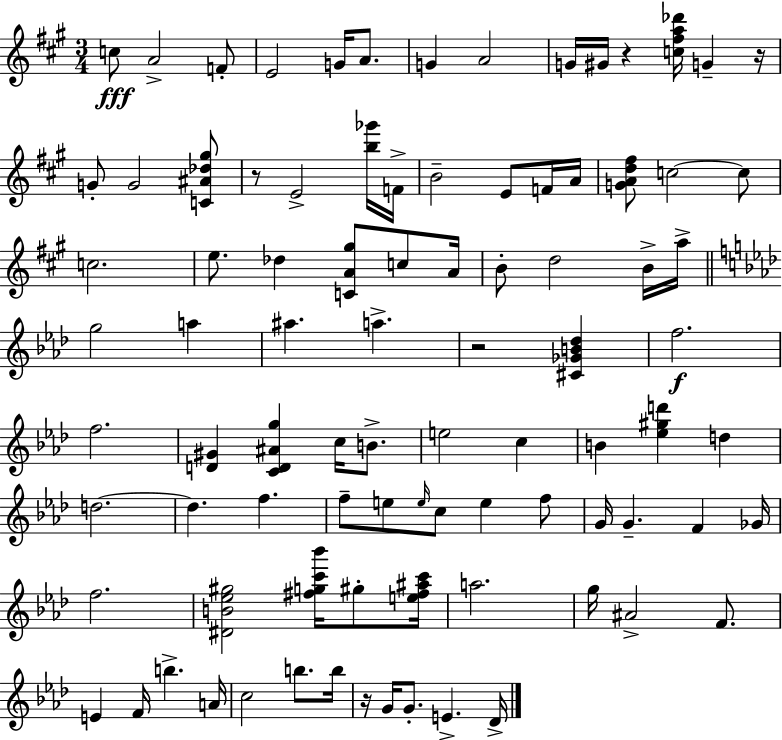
X:1
T:
M:3/4
L:1/8
K:A
!fff!=c !accent!A4 .=F | E4 =G/2 A3/2 | =G2 A4 | =G/2 ^G/2 z2 [=cfa_d']/2 !tenuto!=G2 z/2 |
.=G =G4 [=C^A_d^g] | z !accent!E4 [b_g']/2 !accent!=F/2 | !tenuto!B4 E =F/2 A/2 | [=GAdf] =c4- =c |
=c6 | e3/2 _d2 [=CAg] =c A/2 | .B d4 !accent!B/2 !accent!a/2 ||
K:Ab
g4 =a2 | ^a3 !accent!=a3 | z4 [^C_G=Bd]2 | !f!f6 |
f6 | [=D^G]2 [C=D^A=g]2 c/2 !accent!=B3/2 | =e4 c2 | =B2 [e^g=d']2 =d2 |
=d6- | =d3 f3 | !tenuto!f =e {=e/2} c =e2 f | G/2 !tenuto!G3 F2 _G/2 |
f6 | [^D=Be^g]4 [^f=gc'_b']/2 .^g [=e^f^ac']/2 | =a6 | g/2 !accent!^A4 F3/2 |
=E2 F/2 !accent!=b3 =A/2 | c4 =b3/2 =b/2 | z/2 G/2 .G3/2 !accent!=E3 !accent!D/2 |]